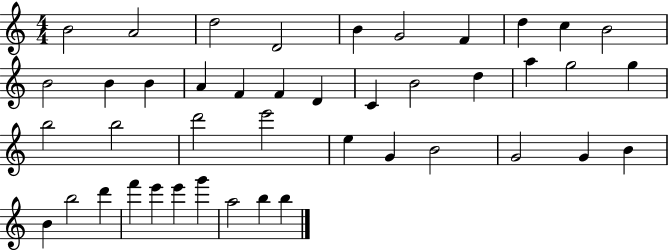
B4/h A4/h D5/h D4/h B4/q G4/h F4/q D5/q C5/q B4/h B4/h B4/q B4/q A4/q F4/q F4/q D4/q C4/q B4/h D5/q A5/q G5/h G5/q B5/h B5/h D6/h E6/h E5/q G4/q B4/h G4/h G4/q B4/q B4/q B5/h D6/q F6/q E6/q E6/q G6/q A5/h B5/q B5/q